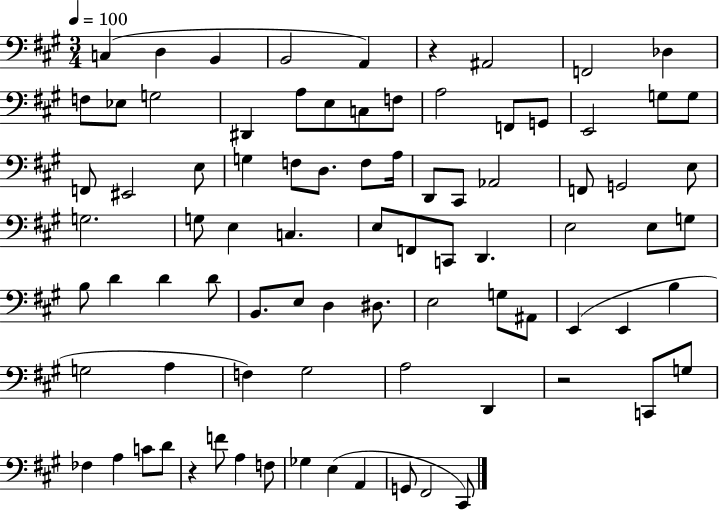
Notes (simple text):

C3/q D3/q B2/q B2/h A2/q R/q A#2/h F2/h Db3/q F3/e Eb3/e G3/h D#2/q A3/e E3/e C3/e F3/e A3/h F2/e G2/e E2/h G3/e G3/e F2/e E#2/h E3/e G3/q F3/e D3/e. F3/e A3/s D2/e C#2/e Ab2/h F2/e G2/h E3/e G3/h. G3/e E3/q C3/q. E3/e F2/e C2/e D2/q. E3/h E3/e G3/e B3/e D4/q D4/q D4/e B2/e. E3/e D3/q D#3/e. E3/h G3/e A#2/e E2/q E2/q B3/q G3/h A3/q F3/q G#3/h A3/h D2/q R/h C2/e G3/e Fb3/q A3/q C4/e D4/e R/q F4/e A3/q F3/e Gb3/q E3/q A2/q G2/e F#2/h C#2/e